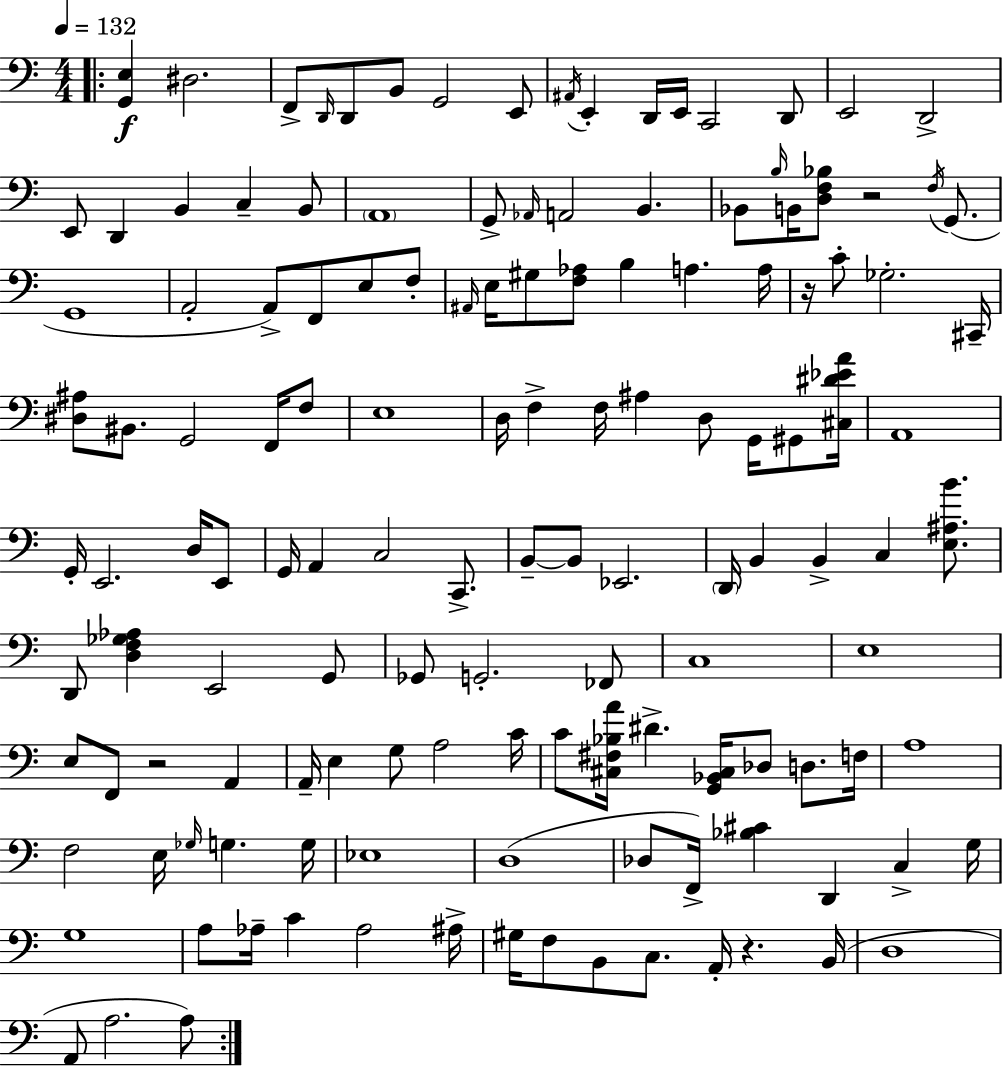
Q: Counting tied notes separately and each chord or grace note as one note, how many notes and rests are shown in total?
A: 137